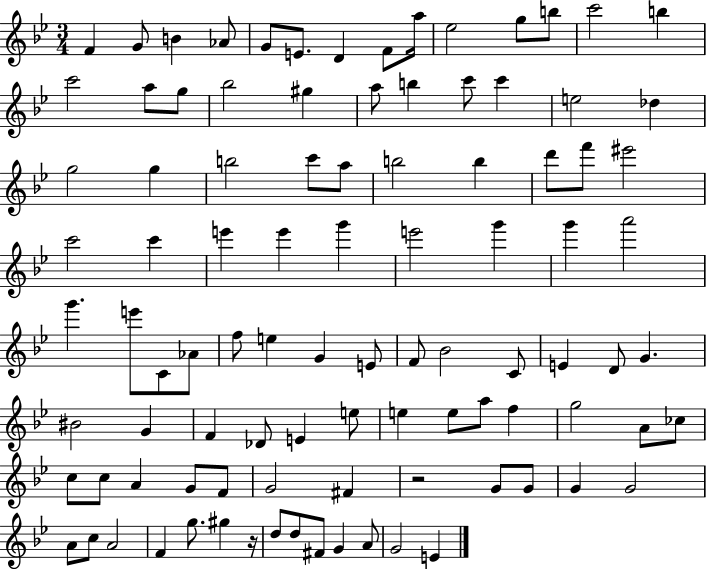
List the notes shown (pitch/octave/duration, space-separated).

F4/q G4/e B4/q Ab4/e G4/e E4/e. D4/q F4/e A5/s Eb5/h G5/e B5/e C6/h B5/q C6/h A5/e G5/e Bb5/h G#5/q A5/e B5/q C6/e C6/q E5/h Db5/q G5/h G5/q B5/h C6/e A5/e B5/h B5/q D6/e F6/e E#6/h C6/h C6/q E6/q E6/q G6/q E6/h G6/q G6/q A6/h G6/q. E6/e C4/e Ab4/e F5/e E5/q G4/q E4/e F4/e Bb4/h C4/e E4/q D4/e G4/q. B#4/h G4/q F4/q Db4/e E4/q E5/e E5/q E5/e A5/e F5/q G5/h A4/e Cb5/e C5/e C5/e A4/q G4/e F4/e G4/h F#4/q R/h G4/e G4/e G4/q G4/h A4/e C5/e A4/h F4/q G5/e. G#5/q R/s D5/e D5/e F#4/e G4/q A4/e G4/h E4/q